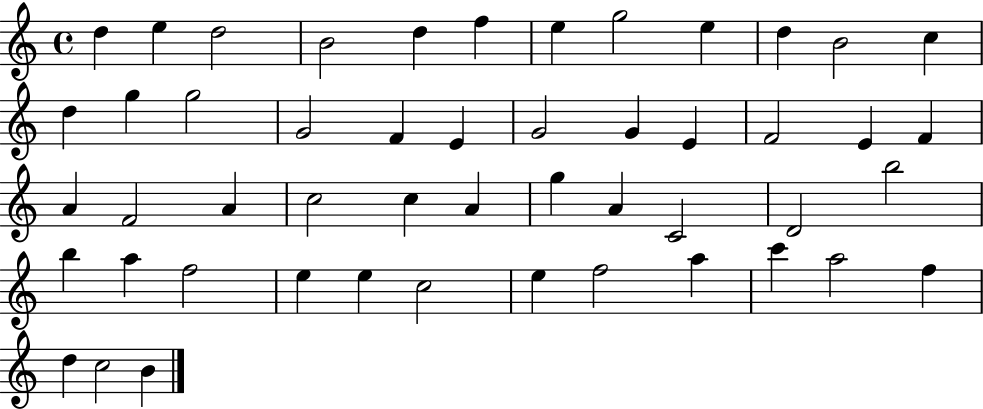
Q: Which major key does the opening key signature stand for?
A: C major